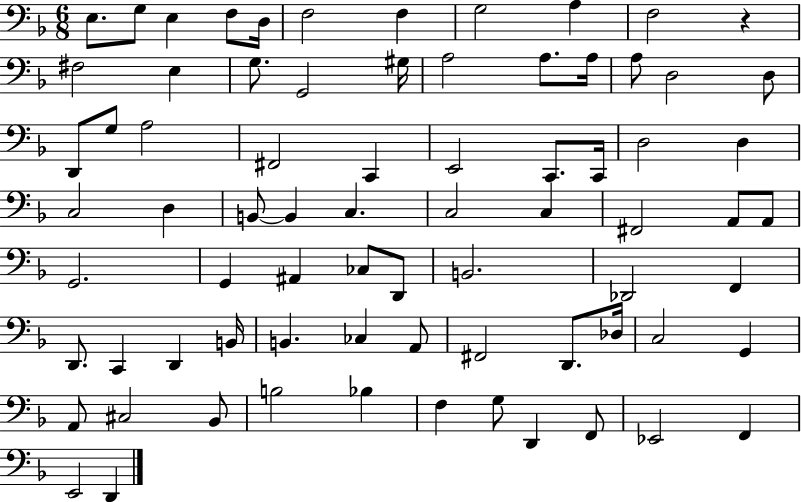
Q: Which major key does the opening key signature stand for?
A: F major